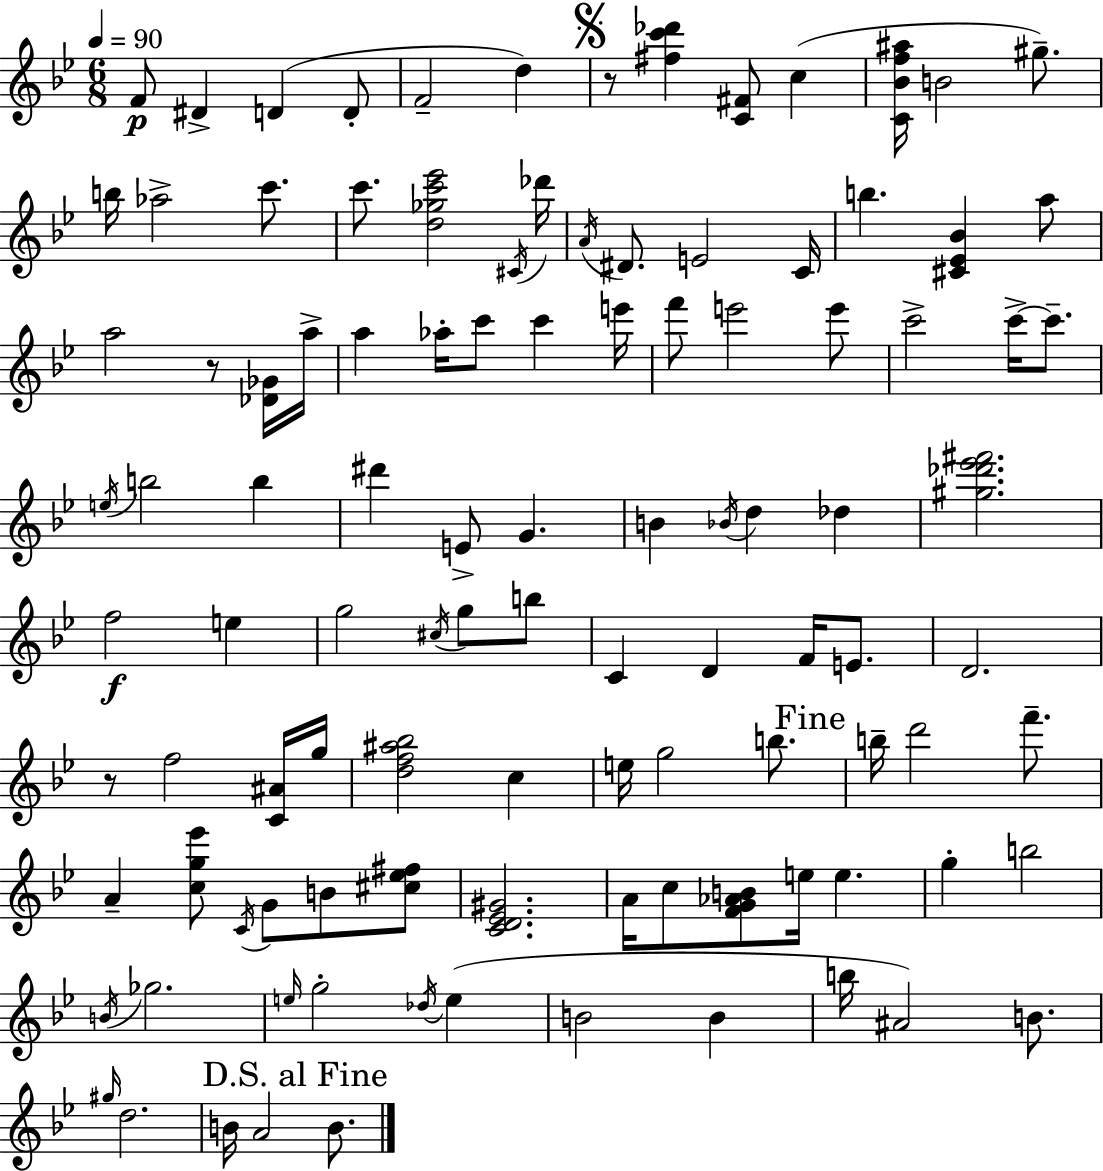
F4/e D#4/q D4/q D4/e F4/h D5/q R/e [F#5,C6,Db6]/q [C4,F#4]/e C5/q [C4,Bb4,F5,A#5]/s B4/h G#5/e. B5/s Ab5/h C6/e. C6/e. [D5,Gb5,C6,Eb6]/h {C#4/s} Db6/s {A4/s} D#4/e. E4/h C4/s B5/q. [C#4,Eb4,Bb4]/q A5/e A5/h R/e [Db4,Gb4]/s A5/s A5/q Ab5/s C6/e C6/q E6/s F6/e E6/h E6/e C6/h C6/s C6/e. {E5/s} B5/h B5/q D#6/q E4/e G4/q. B4/q {Bb4/s} D5/q Db5/q [G#5,Db6,Eb6,F#6]/h. F5/h E5/q G5/h {C#5/s} G5/e B5/e C4/q D4/q F4/s E4/e. D4/h. R/e F5/h [C4,A#4]/s G5/s [D5,F5,A#5,Bb5]/h C5/q E5/s G5/h B5/e. B5/s D6/h F6/e. A4/q [C5,G5,Eb6]/e {C4/s} G4/e B4/e [C#5,Eb5,F#5]/e [C4,D4,Eb4,G#4]/h. A4/s C5/e [F4,G4,Ab4,B4]/e E5/s E5/q. G5/q B5/h {B4/s} Gb5/h. {E5/s} G5/h {Db5/s} E5/q B4/h B4/q B5/s A#4/h B4/e. {G#5/s} D5/h. B4/s A4/h B4/e.